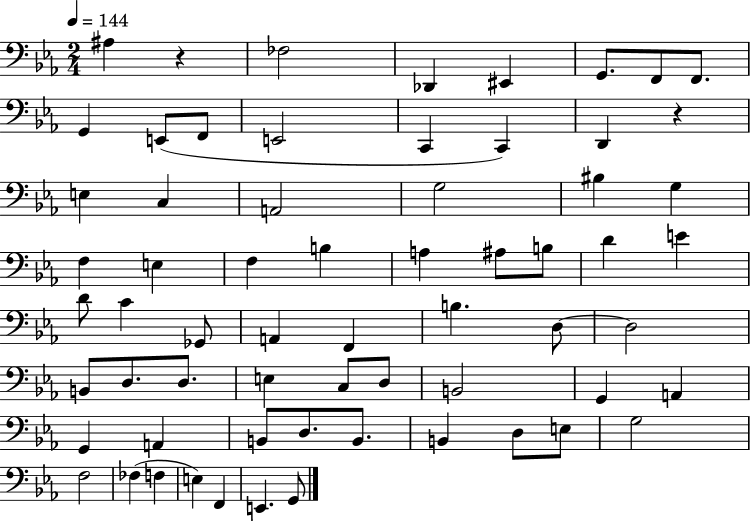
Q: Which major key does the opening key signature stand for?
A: Eb major